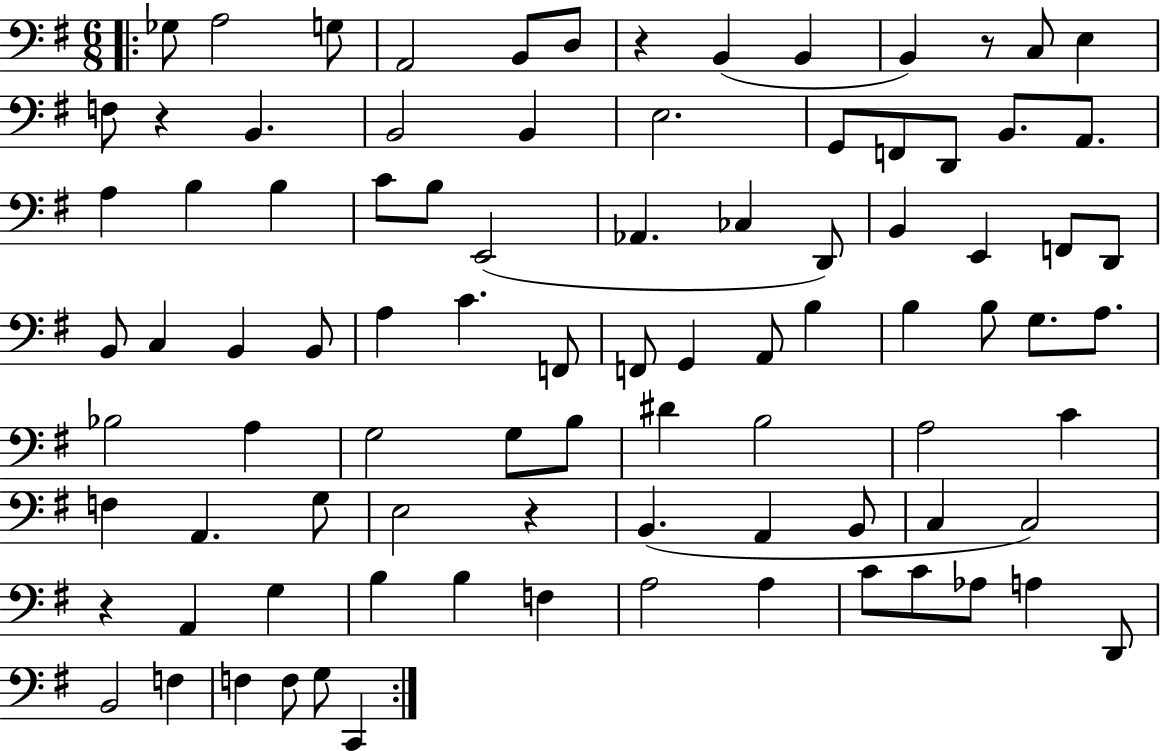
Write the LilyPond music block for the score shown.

{
  \clef bass
  \numericTimeSignature
  \time 6/8
  \key g \major
  \repeat volta 2 { \bar ".|:" ges8 a2 g8 | a,2 b,8 d8 | r4 b,4( b,4 | b,4) r8 c8 e4 | \break f8 r4 b,4. | b,2 b,4 | e2. | g,8 f,8 d,8 b,8. a,8. | \break a4 b4 b4 | c'8 b8 e,2( | aes,4. ces4 d,8) | b,4 e,4 f,8 d,8 | \break b,8 c4 b,4 b,8 | a4 c'4. f,8 | f,8 g,4 a,8 b4 | b4 b8 g8. a8. | \break bes2 a4 | g2 g8 b8 | dis'4 b2 | a2 c'4 | \break f4 a,4. g8 | e2 r4 | b,4.( a,4 b,8 | c4 c2) | \break r4 a,4 g4 | b4 b4 f4 | a2 a4 | c'8 c'8 aes8 a4 d,8 | \break b,2 f4 | f4 f8 g8 c,4 | }
}